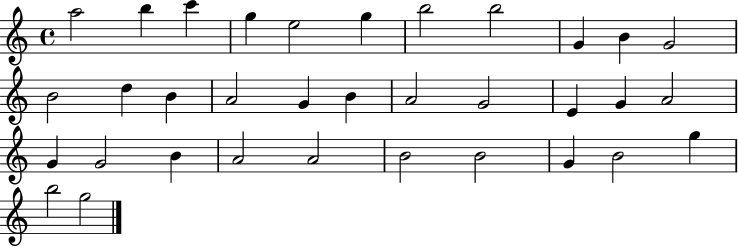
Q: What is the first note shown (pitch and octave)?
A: A5